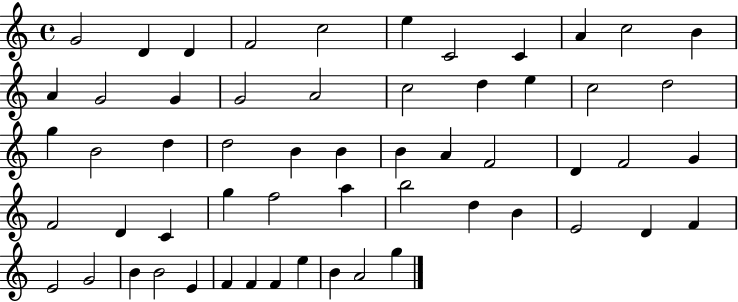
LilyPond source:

{
  \clef treble
  \time 4/4
  \defaultTimeSignature
  \key c \major
  g'2 d'4 d'4 | f'2 c''2 | e''4 c'2 c'4 | a'4 c''2 b'4 | \break a'4 g'2 g'4 | g'2 a'2 | c''2 d''4 e''4 | c''2 d''2 | \break g''4 b'2 d''4 | d''2 b'4 b'4 | b'4 a'4 f'2 | d'4 f'2 g'4 | \break f'2 d'4 c'4 | g''4 f''2 a''4 | b''2 d''4 b'4 | e'2 d'4 f'4 | \break e'2 g'2 | b'4 b'2 e'4 | f'4 f'4 f'4 e''4 | b'4 a'2 g''4 | \break \bar "|."
}